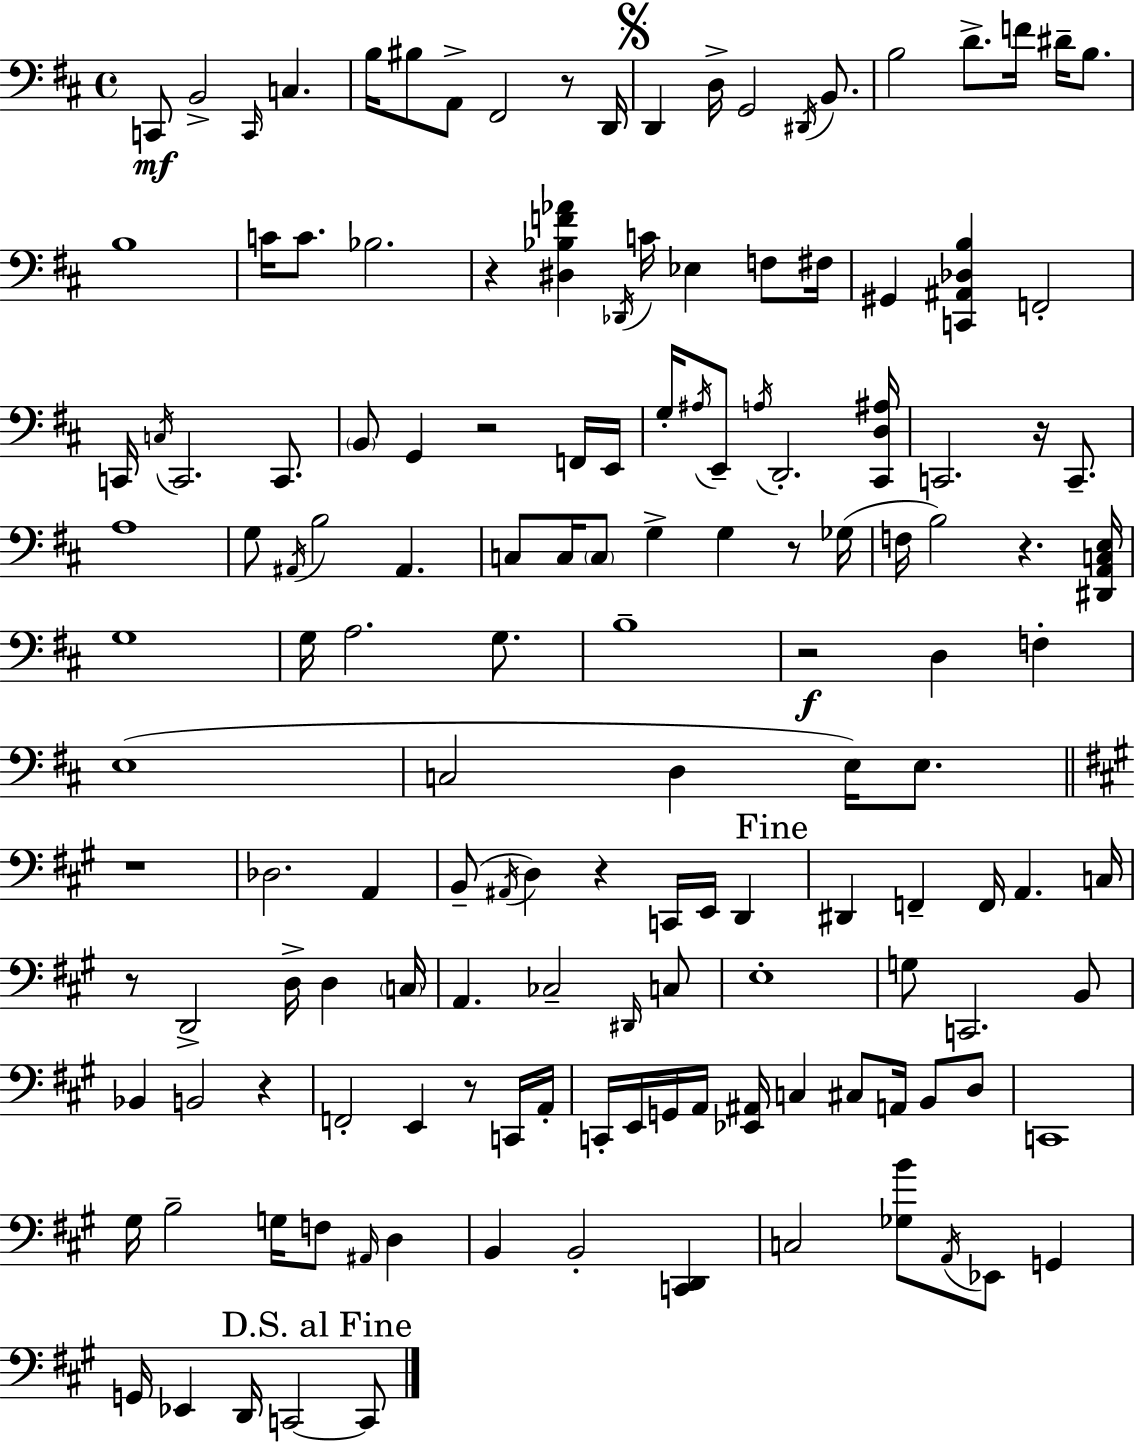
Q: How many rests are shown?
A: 12